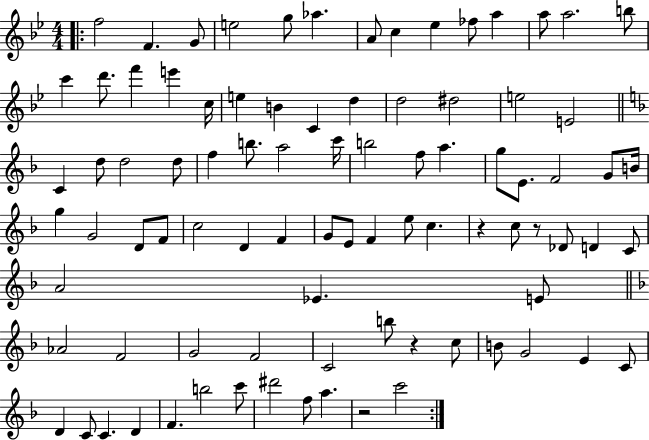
F5/h F4/q. G4/e E5/h G5/e Ab5/q. A4/e C5/q Eb5/q Fb5/e A5/q A5/e A5/h. B5/e C6/q D6/e. F6/q E6/q C5/s E5/q B4/q C4/q D5/q D5/h D#5/h E5/h E4/h C4/q D5/e D5/h D5/e F5/q B5/e. A5/h C6/s B5/h F5/e A5/q. G5/e E4/e. F4/h G4/e B4/s G5/q G4/h D4/e F4/e C5/h D4/q F4/q G4/e E4/e F4/q E5/e C5/q. R/q C5/e R/e Db4/e D4/q C4/e A4/h Eb4/q. E4/e Ab4/h F4/h G4/h F4/h C4/h B5/e R/q C5/e B4/e G4/h E4/q C4/e D4/q C4/e C4/q. D4/q F4/q. B5/h C6/e D#6/h F5/e A5/q. R/h C6/h